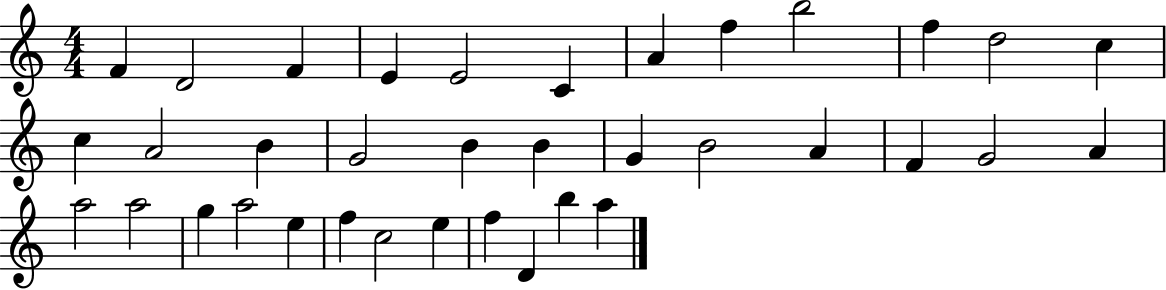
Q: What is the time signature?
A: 4/4